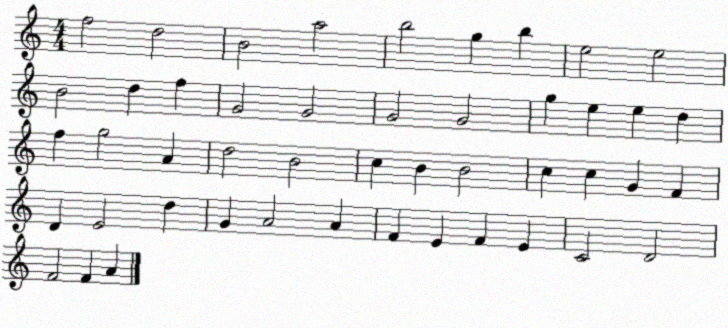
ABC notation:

X:1
T:
M:4/4
L:1/8
K:C
f4 d4 | B4 a4 | b4 g2 b2 | e4 e4 |
B4 d2 f2 | G4 G4 | G4 G4 | g2 e2 e2 d2 |
f2 g4 A2 | d4 B4 | c2 B2 B4 | c2 c2 G2 F2 |
D2 E4 d2 | G2 A4 A2 | F2 E2 F2 E2 | C4 D4 |
F4 F2 A2 |]